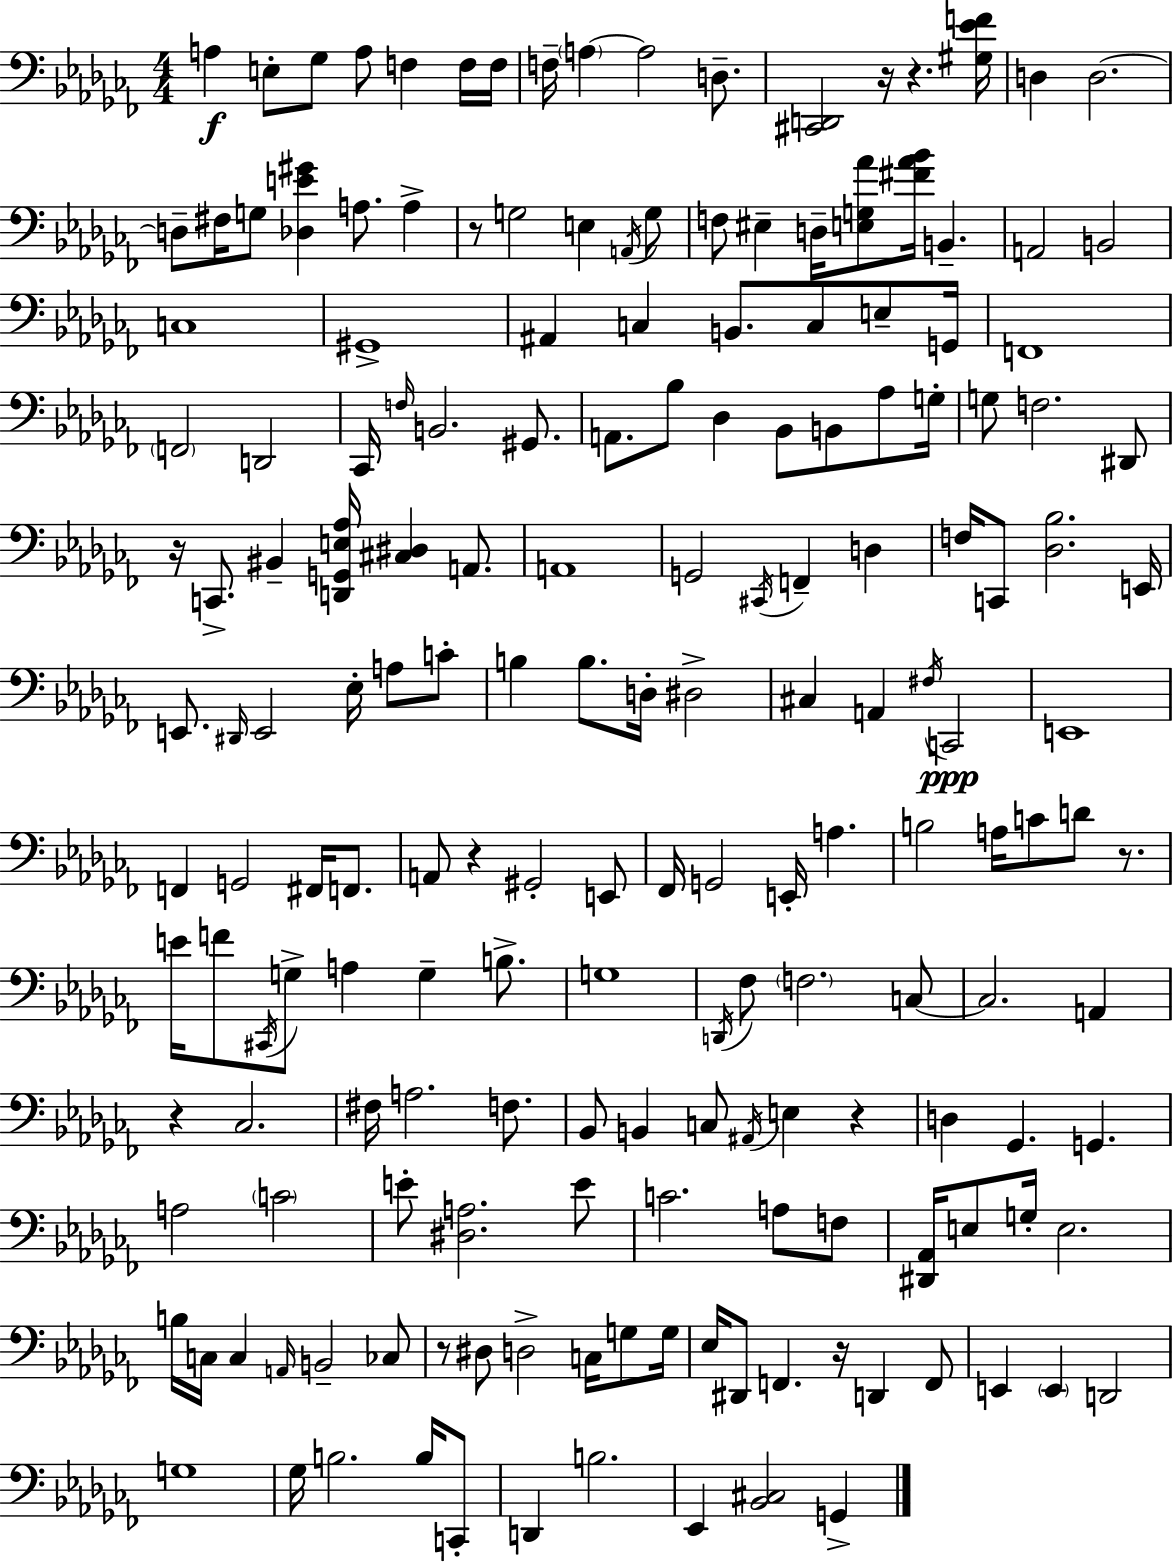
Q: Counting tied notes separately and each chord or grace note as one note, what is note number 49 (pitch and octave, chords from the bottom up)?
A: A2